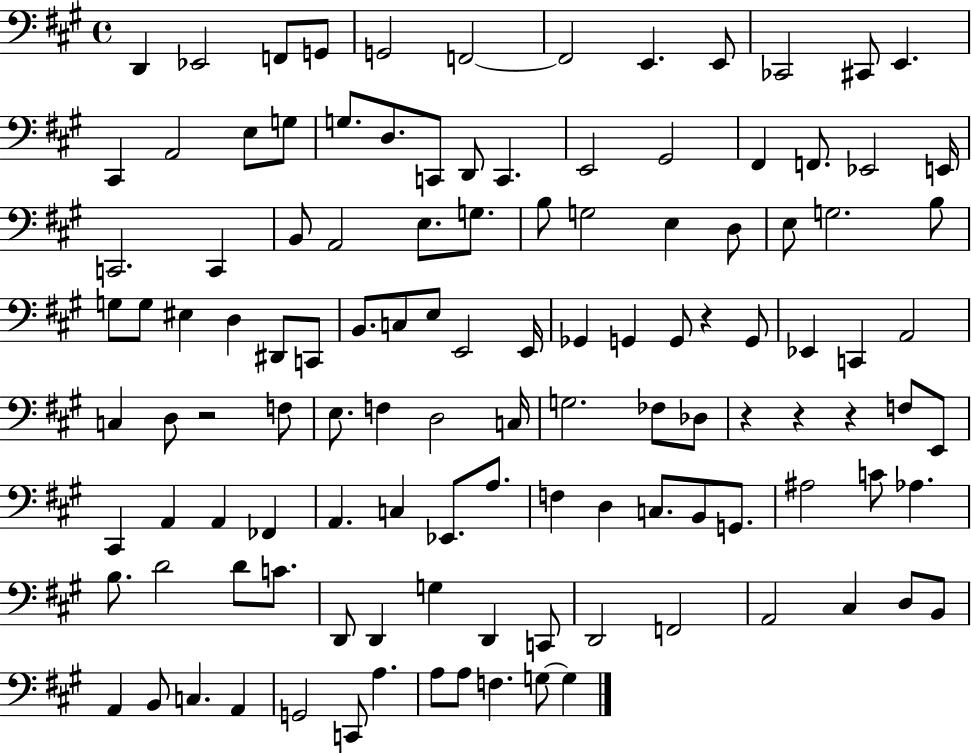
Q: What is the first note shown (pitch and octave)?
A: D2